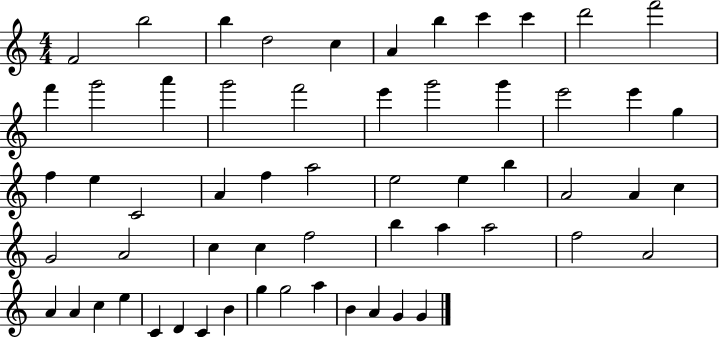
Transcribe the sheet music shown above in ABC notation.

X:1
T:
M:4/4
L:1/8
K:C
F4 b4 | b2 d4 c2 | A2 b2 c'2 c'2 | d'4 f'4 |
f'2 g'4 a'2 | g'4 f'4 | e'2 g'4 g'2 | e'4 e'2 g2 |
f2 e2 C4 | A2 f2 a4 | e4 e2 b2 | A4 A2 c2 |
G4 A4 | c2 c2 f4 | b2 a2 a4 | f4 A4 |
A2 A2 c2 e2 | C2 D2 C2 B2 | g2 g4 a2 | B2 A2 G2 G2 |]